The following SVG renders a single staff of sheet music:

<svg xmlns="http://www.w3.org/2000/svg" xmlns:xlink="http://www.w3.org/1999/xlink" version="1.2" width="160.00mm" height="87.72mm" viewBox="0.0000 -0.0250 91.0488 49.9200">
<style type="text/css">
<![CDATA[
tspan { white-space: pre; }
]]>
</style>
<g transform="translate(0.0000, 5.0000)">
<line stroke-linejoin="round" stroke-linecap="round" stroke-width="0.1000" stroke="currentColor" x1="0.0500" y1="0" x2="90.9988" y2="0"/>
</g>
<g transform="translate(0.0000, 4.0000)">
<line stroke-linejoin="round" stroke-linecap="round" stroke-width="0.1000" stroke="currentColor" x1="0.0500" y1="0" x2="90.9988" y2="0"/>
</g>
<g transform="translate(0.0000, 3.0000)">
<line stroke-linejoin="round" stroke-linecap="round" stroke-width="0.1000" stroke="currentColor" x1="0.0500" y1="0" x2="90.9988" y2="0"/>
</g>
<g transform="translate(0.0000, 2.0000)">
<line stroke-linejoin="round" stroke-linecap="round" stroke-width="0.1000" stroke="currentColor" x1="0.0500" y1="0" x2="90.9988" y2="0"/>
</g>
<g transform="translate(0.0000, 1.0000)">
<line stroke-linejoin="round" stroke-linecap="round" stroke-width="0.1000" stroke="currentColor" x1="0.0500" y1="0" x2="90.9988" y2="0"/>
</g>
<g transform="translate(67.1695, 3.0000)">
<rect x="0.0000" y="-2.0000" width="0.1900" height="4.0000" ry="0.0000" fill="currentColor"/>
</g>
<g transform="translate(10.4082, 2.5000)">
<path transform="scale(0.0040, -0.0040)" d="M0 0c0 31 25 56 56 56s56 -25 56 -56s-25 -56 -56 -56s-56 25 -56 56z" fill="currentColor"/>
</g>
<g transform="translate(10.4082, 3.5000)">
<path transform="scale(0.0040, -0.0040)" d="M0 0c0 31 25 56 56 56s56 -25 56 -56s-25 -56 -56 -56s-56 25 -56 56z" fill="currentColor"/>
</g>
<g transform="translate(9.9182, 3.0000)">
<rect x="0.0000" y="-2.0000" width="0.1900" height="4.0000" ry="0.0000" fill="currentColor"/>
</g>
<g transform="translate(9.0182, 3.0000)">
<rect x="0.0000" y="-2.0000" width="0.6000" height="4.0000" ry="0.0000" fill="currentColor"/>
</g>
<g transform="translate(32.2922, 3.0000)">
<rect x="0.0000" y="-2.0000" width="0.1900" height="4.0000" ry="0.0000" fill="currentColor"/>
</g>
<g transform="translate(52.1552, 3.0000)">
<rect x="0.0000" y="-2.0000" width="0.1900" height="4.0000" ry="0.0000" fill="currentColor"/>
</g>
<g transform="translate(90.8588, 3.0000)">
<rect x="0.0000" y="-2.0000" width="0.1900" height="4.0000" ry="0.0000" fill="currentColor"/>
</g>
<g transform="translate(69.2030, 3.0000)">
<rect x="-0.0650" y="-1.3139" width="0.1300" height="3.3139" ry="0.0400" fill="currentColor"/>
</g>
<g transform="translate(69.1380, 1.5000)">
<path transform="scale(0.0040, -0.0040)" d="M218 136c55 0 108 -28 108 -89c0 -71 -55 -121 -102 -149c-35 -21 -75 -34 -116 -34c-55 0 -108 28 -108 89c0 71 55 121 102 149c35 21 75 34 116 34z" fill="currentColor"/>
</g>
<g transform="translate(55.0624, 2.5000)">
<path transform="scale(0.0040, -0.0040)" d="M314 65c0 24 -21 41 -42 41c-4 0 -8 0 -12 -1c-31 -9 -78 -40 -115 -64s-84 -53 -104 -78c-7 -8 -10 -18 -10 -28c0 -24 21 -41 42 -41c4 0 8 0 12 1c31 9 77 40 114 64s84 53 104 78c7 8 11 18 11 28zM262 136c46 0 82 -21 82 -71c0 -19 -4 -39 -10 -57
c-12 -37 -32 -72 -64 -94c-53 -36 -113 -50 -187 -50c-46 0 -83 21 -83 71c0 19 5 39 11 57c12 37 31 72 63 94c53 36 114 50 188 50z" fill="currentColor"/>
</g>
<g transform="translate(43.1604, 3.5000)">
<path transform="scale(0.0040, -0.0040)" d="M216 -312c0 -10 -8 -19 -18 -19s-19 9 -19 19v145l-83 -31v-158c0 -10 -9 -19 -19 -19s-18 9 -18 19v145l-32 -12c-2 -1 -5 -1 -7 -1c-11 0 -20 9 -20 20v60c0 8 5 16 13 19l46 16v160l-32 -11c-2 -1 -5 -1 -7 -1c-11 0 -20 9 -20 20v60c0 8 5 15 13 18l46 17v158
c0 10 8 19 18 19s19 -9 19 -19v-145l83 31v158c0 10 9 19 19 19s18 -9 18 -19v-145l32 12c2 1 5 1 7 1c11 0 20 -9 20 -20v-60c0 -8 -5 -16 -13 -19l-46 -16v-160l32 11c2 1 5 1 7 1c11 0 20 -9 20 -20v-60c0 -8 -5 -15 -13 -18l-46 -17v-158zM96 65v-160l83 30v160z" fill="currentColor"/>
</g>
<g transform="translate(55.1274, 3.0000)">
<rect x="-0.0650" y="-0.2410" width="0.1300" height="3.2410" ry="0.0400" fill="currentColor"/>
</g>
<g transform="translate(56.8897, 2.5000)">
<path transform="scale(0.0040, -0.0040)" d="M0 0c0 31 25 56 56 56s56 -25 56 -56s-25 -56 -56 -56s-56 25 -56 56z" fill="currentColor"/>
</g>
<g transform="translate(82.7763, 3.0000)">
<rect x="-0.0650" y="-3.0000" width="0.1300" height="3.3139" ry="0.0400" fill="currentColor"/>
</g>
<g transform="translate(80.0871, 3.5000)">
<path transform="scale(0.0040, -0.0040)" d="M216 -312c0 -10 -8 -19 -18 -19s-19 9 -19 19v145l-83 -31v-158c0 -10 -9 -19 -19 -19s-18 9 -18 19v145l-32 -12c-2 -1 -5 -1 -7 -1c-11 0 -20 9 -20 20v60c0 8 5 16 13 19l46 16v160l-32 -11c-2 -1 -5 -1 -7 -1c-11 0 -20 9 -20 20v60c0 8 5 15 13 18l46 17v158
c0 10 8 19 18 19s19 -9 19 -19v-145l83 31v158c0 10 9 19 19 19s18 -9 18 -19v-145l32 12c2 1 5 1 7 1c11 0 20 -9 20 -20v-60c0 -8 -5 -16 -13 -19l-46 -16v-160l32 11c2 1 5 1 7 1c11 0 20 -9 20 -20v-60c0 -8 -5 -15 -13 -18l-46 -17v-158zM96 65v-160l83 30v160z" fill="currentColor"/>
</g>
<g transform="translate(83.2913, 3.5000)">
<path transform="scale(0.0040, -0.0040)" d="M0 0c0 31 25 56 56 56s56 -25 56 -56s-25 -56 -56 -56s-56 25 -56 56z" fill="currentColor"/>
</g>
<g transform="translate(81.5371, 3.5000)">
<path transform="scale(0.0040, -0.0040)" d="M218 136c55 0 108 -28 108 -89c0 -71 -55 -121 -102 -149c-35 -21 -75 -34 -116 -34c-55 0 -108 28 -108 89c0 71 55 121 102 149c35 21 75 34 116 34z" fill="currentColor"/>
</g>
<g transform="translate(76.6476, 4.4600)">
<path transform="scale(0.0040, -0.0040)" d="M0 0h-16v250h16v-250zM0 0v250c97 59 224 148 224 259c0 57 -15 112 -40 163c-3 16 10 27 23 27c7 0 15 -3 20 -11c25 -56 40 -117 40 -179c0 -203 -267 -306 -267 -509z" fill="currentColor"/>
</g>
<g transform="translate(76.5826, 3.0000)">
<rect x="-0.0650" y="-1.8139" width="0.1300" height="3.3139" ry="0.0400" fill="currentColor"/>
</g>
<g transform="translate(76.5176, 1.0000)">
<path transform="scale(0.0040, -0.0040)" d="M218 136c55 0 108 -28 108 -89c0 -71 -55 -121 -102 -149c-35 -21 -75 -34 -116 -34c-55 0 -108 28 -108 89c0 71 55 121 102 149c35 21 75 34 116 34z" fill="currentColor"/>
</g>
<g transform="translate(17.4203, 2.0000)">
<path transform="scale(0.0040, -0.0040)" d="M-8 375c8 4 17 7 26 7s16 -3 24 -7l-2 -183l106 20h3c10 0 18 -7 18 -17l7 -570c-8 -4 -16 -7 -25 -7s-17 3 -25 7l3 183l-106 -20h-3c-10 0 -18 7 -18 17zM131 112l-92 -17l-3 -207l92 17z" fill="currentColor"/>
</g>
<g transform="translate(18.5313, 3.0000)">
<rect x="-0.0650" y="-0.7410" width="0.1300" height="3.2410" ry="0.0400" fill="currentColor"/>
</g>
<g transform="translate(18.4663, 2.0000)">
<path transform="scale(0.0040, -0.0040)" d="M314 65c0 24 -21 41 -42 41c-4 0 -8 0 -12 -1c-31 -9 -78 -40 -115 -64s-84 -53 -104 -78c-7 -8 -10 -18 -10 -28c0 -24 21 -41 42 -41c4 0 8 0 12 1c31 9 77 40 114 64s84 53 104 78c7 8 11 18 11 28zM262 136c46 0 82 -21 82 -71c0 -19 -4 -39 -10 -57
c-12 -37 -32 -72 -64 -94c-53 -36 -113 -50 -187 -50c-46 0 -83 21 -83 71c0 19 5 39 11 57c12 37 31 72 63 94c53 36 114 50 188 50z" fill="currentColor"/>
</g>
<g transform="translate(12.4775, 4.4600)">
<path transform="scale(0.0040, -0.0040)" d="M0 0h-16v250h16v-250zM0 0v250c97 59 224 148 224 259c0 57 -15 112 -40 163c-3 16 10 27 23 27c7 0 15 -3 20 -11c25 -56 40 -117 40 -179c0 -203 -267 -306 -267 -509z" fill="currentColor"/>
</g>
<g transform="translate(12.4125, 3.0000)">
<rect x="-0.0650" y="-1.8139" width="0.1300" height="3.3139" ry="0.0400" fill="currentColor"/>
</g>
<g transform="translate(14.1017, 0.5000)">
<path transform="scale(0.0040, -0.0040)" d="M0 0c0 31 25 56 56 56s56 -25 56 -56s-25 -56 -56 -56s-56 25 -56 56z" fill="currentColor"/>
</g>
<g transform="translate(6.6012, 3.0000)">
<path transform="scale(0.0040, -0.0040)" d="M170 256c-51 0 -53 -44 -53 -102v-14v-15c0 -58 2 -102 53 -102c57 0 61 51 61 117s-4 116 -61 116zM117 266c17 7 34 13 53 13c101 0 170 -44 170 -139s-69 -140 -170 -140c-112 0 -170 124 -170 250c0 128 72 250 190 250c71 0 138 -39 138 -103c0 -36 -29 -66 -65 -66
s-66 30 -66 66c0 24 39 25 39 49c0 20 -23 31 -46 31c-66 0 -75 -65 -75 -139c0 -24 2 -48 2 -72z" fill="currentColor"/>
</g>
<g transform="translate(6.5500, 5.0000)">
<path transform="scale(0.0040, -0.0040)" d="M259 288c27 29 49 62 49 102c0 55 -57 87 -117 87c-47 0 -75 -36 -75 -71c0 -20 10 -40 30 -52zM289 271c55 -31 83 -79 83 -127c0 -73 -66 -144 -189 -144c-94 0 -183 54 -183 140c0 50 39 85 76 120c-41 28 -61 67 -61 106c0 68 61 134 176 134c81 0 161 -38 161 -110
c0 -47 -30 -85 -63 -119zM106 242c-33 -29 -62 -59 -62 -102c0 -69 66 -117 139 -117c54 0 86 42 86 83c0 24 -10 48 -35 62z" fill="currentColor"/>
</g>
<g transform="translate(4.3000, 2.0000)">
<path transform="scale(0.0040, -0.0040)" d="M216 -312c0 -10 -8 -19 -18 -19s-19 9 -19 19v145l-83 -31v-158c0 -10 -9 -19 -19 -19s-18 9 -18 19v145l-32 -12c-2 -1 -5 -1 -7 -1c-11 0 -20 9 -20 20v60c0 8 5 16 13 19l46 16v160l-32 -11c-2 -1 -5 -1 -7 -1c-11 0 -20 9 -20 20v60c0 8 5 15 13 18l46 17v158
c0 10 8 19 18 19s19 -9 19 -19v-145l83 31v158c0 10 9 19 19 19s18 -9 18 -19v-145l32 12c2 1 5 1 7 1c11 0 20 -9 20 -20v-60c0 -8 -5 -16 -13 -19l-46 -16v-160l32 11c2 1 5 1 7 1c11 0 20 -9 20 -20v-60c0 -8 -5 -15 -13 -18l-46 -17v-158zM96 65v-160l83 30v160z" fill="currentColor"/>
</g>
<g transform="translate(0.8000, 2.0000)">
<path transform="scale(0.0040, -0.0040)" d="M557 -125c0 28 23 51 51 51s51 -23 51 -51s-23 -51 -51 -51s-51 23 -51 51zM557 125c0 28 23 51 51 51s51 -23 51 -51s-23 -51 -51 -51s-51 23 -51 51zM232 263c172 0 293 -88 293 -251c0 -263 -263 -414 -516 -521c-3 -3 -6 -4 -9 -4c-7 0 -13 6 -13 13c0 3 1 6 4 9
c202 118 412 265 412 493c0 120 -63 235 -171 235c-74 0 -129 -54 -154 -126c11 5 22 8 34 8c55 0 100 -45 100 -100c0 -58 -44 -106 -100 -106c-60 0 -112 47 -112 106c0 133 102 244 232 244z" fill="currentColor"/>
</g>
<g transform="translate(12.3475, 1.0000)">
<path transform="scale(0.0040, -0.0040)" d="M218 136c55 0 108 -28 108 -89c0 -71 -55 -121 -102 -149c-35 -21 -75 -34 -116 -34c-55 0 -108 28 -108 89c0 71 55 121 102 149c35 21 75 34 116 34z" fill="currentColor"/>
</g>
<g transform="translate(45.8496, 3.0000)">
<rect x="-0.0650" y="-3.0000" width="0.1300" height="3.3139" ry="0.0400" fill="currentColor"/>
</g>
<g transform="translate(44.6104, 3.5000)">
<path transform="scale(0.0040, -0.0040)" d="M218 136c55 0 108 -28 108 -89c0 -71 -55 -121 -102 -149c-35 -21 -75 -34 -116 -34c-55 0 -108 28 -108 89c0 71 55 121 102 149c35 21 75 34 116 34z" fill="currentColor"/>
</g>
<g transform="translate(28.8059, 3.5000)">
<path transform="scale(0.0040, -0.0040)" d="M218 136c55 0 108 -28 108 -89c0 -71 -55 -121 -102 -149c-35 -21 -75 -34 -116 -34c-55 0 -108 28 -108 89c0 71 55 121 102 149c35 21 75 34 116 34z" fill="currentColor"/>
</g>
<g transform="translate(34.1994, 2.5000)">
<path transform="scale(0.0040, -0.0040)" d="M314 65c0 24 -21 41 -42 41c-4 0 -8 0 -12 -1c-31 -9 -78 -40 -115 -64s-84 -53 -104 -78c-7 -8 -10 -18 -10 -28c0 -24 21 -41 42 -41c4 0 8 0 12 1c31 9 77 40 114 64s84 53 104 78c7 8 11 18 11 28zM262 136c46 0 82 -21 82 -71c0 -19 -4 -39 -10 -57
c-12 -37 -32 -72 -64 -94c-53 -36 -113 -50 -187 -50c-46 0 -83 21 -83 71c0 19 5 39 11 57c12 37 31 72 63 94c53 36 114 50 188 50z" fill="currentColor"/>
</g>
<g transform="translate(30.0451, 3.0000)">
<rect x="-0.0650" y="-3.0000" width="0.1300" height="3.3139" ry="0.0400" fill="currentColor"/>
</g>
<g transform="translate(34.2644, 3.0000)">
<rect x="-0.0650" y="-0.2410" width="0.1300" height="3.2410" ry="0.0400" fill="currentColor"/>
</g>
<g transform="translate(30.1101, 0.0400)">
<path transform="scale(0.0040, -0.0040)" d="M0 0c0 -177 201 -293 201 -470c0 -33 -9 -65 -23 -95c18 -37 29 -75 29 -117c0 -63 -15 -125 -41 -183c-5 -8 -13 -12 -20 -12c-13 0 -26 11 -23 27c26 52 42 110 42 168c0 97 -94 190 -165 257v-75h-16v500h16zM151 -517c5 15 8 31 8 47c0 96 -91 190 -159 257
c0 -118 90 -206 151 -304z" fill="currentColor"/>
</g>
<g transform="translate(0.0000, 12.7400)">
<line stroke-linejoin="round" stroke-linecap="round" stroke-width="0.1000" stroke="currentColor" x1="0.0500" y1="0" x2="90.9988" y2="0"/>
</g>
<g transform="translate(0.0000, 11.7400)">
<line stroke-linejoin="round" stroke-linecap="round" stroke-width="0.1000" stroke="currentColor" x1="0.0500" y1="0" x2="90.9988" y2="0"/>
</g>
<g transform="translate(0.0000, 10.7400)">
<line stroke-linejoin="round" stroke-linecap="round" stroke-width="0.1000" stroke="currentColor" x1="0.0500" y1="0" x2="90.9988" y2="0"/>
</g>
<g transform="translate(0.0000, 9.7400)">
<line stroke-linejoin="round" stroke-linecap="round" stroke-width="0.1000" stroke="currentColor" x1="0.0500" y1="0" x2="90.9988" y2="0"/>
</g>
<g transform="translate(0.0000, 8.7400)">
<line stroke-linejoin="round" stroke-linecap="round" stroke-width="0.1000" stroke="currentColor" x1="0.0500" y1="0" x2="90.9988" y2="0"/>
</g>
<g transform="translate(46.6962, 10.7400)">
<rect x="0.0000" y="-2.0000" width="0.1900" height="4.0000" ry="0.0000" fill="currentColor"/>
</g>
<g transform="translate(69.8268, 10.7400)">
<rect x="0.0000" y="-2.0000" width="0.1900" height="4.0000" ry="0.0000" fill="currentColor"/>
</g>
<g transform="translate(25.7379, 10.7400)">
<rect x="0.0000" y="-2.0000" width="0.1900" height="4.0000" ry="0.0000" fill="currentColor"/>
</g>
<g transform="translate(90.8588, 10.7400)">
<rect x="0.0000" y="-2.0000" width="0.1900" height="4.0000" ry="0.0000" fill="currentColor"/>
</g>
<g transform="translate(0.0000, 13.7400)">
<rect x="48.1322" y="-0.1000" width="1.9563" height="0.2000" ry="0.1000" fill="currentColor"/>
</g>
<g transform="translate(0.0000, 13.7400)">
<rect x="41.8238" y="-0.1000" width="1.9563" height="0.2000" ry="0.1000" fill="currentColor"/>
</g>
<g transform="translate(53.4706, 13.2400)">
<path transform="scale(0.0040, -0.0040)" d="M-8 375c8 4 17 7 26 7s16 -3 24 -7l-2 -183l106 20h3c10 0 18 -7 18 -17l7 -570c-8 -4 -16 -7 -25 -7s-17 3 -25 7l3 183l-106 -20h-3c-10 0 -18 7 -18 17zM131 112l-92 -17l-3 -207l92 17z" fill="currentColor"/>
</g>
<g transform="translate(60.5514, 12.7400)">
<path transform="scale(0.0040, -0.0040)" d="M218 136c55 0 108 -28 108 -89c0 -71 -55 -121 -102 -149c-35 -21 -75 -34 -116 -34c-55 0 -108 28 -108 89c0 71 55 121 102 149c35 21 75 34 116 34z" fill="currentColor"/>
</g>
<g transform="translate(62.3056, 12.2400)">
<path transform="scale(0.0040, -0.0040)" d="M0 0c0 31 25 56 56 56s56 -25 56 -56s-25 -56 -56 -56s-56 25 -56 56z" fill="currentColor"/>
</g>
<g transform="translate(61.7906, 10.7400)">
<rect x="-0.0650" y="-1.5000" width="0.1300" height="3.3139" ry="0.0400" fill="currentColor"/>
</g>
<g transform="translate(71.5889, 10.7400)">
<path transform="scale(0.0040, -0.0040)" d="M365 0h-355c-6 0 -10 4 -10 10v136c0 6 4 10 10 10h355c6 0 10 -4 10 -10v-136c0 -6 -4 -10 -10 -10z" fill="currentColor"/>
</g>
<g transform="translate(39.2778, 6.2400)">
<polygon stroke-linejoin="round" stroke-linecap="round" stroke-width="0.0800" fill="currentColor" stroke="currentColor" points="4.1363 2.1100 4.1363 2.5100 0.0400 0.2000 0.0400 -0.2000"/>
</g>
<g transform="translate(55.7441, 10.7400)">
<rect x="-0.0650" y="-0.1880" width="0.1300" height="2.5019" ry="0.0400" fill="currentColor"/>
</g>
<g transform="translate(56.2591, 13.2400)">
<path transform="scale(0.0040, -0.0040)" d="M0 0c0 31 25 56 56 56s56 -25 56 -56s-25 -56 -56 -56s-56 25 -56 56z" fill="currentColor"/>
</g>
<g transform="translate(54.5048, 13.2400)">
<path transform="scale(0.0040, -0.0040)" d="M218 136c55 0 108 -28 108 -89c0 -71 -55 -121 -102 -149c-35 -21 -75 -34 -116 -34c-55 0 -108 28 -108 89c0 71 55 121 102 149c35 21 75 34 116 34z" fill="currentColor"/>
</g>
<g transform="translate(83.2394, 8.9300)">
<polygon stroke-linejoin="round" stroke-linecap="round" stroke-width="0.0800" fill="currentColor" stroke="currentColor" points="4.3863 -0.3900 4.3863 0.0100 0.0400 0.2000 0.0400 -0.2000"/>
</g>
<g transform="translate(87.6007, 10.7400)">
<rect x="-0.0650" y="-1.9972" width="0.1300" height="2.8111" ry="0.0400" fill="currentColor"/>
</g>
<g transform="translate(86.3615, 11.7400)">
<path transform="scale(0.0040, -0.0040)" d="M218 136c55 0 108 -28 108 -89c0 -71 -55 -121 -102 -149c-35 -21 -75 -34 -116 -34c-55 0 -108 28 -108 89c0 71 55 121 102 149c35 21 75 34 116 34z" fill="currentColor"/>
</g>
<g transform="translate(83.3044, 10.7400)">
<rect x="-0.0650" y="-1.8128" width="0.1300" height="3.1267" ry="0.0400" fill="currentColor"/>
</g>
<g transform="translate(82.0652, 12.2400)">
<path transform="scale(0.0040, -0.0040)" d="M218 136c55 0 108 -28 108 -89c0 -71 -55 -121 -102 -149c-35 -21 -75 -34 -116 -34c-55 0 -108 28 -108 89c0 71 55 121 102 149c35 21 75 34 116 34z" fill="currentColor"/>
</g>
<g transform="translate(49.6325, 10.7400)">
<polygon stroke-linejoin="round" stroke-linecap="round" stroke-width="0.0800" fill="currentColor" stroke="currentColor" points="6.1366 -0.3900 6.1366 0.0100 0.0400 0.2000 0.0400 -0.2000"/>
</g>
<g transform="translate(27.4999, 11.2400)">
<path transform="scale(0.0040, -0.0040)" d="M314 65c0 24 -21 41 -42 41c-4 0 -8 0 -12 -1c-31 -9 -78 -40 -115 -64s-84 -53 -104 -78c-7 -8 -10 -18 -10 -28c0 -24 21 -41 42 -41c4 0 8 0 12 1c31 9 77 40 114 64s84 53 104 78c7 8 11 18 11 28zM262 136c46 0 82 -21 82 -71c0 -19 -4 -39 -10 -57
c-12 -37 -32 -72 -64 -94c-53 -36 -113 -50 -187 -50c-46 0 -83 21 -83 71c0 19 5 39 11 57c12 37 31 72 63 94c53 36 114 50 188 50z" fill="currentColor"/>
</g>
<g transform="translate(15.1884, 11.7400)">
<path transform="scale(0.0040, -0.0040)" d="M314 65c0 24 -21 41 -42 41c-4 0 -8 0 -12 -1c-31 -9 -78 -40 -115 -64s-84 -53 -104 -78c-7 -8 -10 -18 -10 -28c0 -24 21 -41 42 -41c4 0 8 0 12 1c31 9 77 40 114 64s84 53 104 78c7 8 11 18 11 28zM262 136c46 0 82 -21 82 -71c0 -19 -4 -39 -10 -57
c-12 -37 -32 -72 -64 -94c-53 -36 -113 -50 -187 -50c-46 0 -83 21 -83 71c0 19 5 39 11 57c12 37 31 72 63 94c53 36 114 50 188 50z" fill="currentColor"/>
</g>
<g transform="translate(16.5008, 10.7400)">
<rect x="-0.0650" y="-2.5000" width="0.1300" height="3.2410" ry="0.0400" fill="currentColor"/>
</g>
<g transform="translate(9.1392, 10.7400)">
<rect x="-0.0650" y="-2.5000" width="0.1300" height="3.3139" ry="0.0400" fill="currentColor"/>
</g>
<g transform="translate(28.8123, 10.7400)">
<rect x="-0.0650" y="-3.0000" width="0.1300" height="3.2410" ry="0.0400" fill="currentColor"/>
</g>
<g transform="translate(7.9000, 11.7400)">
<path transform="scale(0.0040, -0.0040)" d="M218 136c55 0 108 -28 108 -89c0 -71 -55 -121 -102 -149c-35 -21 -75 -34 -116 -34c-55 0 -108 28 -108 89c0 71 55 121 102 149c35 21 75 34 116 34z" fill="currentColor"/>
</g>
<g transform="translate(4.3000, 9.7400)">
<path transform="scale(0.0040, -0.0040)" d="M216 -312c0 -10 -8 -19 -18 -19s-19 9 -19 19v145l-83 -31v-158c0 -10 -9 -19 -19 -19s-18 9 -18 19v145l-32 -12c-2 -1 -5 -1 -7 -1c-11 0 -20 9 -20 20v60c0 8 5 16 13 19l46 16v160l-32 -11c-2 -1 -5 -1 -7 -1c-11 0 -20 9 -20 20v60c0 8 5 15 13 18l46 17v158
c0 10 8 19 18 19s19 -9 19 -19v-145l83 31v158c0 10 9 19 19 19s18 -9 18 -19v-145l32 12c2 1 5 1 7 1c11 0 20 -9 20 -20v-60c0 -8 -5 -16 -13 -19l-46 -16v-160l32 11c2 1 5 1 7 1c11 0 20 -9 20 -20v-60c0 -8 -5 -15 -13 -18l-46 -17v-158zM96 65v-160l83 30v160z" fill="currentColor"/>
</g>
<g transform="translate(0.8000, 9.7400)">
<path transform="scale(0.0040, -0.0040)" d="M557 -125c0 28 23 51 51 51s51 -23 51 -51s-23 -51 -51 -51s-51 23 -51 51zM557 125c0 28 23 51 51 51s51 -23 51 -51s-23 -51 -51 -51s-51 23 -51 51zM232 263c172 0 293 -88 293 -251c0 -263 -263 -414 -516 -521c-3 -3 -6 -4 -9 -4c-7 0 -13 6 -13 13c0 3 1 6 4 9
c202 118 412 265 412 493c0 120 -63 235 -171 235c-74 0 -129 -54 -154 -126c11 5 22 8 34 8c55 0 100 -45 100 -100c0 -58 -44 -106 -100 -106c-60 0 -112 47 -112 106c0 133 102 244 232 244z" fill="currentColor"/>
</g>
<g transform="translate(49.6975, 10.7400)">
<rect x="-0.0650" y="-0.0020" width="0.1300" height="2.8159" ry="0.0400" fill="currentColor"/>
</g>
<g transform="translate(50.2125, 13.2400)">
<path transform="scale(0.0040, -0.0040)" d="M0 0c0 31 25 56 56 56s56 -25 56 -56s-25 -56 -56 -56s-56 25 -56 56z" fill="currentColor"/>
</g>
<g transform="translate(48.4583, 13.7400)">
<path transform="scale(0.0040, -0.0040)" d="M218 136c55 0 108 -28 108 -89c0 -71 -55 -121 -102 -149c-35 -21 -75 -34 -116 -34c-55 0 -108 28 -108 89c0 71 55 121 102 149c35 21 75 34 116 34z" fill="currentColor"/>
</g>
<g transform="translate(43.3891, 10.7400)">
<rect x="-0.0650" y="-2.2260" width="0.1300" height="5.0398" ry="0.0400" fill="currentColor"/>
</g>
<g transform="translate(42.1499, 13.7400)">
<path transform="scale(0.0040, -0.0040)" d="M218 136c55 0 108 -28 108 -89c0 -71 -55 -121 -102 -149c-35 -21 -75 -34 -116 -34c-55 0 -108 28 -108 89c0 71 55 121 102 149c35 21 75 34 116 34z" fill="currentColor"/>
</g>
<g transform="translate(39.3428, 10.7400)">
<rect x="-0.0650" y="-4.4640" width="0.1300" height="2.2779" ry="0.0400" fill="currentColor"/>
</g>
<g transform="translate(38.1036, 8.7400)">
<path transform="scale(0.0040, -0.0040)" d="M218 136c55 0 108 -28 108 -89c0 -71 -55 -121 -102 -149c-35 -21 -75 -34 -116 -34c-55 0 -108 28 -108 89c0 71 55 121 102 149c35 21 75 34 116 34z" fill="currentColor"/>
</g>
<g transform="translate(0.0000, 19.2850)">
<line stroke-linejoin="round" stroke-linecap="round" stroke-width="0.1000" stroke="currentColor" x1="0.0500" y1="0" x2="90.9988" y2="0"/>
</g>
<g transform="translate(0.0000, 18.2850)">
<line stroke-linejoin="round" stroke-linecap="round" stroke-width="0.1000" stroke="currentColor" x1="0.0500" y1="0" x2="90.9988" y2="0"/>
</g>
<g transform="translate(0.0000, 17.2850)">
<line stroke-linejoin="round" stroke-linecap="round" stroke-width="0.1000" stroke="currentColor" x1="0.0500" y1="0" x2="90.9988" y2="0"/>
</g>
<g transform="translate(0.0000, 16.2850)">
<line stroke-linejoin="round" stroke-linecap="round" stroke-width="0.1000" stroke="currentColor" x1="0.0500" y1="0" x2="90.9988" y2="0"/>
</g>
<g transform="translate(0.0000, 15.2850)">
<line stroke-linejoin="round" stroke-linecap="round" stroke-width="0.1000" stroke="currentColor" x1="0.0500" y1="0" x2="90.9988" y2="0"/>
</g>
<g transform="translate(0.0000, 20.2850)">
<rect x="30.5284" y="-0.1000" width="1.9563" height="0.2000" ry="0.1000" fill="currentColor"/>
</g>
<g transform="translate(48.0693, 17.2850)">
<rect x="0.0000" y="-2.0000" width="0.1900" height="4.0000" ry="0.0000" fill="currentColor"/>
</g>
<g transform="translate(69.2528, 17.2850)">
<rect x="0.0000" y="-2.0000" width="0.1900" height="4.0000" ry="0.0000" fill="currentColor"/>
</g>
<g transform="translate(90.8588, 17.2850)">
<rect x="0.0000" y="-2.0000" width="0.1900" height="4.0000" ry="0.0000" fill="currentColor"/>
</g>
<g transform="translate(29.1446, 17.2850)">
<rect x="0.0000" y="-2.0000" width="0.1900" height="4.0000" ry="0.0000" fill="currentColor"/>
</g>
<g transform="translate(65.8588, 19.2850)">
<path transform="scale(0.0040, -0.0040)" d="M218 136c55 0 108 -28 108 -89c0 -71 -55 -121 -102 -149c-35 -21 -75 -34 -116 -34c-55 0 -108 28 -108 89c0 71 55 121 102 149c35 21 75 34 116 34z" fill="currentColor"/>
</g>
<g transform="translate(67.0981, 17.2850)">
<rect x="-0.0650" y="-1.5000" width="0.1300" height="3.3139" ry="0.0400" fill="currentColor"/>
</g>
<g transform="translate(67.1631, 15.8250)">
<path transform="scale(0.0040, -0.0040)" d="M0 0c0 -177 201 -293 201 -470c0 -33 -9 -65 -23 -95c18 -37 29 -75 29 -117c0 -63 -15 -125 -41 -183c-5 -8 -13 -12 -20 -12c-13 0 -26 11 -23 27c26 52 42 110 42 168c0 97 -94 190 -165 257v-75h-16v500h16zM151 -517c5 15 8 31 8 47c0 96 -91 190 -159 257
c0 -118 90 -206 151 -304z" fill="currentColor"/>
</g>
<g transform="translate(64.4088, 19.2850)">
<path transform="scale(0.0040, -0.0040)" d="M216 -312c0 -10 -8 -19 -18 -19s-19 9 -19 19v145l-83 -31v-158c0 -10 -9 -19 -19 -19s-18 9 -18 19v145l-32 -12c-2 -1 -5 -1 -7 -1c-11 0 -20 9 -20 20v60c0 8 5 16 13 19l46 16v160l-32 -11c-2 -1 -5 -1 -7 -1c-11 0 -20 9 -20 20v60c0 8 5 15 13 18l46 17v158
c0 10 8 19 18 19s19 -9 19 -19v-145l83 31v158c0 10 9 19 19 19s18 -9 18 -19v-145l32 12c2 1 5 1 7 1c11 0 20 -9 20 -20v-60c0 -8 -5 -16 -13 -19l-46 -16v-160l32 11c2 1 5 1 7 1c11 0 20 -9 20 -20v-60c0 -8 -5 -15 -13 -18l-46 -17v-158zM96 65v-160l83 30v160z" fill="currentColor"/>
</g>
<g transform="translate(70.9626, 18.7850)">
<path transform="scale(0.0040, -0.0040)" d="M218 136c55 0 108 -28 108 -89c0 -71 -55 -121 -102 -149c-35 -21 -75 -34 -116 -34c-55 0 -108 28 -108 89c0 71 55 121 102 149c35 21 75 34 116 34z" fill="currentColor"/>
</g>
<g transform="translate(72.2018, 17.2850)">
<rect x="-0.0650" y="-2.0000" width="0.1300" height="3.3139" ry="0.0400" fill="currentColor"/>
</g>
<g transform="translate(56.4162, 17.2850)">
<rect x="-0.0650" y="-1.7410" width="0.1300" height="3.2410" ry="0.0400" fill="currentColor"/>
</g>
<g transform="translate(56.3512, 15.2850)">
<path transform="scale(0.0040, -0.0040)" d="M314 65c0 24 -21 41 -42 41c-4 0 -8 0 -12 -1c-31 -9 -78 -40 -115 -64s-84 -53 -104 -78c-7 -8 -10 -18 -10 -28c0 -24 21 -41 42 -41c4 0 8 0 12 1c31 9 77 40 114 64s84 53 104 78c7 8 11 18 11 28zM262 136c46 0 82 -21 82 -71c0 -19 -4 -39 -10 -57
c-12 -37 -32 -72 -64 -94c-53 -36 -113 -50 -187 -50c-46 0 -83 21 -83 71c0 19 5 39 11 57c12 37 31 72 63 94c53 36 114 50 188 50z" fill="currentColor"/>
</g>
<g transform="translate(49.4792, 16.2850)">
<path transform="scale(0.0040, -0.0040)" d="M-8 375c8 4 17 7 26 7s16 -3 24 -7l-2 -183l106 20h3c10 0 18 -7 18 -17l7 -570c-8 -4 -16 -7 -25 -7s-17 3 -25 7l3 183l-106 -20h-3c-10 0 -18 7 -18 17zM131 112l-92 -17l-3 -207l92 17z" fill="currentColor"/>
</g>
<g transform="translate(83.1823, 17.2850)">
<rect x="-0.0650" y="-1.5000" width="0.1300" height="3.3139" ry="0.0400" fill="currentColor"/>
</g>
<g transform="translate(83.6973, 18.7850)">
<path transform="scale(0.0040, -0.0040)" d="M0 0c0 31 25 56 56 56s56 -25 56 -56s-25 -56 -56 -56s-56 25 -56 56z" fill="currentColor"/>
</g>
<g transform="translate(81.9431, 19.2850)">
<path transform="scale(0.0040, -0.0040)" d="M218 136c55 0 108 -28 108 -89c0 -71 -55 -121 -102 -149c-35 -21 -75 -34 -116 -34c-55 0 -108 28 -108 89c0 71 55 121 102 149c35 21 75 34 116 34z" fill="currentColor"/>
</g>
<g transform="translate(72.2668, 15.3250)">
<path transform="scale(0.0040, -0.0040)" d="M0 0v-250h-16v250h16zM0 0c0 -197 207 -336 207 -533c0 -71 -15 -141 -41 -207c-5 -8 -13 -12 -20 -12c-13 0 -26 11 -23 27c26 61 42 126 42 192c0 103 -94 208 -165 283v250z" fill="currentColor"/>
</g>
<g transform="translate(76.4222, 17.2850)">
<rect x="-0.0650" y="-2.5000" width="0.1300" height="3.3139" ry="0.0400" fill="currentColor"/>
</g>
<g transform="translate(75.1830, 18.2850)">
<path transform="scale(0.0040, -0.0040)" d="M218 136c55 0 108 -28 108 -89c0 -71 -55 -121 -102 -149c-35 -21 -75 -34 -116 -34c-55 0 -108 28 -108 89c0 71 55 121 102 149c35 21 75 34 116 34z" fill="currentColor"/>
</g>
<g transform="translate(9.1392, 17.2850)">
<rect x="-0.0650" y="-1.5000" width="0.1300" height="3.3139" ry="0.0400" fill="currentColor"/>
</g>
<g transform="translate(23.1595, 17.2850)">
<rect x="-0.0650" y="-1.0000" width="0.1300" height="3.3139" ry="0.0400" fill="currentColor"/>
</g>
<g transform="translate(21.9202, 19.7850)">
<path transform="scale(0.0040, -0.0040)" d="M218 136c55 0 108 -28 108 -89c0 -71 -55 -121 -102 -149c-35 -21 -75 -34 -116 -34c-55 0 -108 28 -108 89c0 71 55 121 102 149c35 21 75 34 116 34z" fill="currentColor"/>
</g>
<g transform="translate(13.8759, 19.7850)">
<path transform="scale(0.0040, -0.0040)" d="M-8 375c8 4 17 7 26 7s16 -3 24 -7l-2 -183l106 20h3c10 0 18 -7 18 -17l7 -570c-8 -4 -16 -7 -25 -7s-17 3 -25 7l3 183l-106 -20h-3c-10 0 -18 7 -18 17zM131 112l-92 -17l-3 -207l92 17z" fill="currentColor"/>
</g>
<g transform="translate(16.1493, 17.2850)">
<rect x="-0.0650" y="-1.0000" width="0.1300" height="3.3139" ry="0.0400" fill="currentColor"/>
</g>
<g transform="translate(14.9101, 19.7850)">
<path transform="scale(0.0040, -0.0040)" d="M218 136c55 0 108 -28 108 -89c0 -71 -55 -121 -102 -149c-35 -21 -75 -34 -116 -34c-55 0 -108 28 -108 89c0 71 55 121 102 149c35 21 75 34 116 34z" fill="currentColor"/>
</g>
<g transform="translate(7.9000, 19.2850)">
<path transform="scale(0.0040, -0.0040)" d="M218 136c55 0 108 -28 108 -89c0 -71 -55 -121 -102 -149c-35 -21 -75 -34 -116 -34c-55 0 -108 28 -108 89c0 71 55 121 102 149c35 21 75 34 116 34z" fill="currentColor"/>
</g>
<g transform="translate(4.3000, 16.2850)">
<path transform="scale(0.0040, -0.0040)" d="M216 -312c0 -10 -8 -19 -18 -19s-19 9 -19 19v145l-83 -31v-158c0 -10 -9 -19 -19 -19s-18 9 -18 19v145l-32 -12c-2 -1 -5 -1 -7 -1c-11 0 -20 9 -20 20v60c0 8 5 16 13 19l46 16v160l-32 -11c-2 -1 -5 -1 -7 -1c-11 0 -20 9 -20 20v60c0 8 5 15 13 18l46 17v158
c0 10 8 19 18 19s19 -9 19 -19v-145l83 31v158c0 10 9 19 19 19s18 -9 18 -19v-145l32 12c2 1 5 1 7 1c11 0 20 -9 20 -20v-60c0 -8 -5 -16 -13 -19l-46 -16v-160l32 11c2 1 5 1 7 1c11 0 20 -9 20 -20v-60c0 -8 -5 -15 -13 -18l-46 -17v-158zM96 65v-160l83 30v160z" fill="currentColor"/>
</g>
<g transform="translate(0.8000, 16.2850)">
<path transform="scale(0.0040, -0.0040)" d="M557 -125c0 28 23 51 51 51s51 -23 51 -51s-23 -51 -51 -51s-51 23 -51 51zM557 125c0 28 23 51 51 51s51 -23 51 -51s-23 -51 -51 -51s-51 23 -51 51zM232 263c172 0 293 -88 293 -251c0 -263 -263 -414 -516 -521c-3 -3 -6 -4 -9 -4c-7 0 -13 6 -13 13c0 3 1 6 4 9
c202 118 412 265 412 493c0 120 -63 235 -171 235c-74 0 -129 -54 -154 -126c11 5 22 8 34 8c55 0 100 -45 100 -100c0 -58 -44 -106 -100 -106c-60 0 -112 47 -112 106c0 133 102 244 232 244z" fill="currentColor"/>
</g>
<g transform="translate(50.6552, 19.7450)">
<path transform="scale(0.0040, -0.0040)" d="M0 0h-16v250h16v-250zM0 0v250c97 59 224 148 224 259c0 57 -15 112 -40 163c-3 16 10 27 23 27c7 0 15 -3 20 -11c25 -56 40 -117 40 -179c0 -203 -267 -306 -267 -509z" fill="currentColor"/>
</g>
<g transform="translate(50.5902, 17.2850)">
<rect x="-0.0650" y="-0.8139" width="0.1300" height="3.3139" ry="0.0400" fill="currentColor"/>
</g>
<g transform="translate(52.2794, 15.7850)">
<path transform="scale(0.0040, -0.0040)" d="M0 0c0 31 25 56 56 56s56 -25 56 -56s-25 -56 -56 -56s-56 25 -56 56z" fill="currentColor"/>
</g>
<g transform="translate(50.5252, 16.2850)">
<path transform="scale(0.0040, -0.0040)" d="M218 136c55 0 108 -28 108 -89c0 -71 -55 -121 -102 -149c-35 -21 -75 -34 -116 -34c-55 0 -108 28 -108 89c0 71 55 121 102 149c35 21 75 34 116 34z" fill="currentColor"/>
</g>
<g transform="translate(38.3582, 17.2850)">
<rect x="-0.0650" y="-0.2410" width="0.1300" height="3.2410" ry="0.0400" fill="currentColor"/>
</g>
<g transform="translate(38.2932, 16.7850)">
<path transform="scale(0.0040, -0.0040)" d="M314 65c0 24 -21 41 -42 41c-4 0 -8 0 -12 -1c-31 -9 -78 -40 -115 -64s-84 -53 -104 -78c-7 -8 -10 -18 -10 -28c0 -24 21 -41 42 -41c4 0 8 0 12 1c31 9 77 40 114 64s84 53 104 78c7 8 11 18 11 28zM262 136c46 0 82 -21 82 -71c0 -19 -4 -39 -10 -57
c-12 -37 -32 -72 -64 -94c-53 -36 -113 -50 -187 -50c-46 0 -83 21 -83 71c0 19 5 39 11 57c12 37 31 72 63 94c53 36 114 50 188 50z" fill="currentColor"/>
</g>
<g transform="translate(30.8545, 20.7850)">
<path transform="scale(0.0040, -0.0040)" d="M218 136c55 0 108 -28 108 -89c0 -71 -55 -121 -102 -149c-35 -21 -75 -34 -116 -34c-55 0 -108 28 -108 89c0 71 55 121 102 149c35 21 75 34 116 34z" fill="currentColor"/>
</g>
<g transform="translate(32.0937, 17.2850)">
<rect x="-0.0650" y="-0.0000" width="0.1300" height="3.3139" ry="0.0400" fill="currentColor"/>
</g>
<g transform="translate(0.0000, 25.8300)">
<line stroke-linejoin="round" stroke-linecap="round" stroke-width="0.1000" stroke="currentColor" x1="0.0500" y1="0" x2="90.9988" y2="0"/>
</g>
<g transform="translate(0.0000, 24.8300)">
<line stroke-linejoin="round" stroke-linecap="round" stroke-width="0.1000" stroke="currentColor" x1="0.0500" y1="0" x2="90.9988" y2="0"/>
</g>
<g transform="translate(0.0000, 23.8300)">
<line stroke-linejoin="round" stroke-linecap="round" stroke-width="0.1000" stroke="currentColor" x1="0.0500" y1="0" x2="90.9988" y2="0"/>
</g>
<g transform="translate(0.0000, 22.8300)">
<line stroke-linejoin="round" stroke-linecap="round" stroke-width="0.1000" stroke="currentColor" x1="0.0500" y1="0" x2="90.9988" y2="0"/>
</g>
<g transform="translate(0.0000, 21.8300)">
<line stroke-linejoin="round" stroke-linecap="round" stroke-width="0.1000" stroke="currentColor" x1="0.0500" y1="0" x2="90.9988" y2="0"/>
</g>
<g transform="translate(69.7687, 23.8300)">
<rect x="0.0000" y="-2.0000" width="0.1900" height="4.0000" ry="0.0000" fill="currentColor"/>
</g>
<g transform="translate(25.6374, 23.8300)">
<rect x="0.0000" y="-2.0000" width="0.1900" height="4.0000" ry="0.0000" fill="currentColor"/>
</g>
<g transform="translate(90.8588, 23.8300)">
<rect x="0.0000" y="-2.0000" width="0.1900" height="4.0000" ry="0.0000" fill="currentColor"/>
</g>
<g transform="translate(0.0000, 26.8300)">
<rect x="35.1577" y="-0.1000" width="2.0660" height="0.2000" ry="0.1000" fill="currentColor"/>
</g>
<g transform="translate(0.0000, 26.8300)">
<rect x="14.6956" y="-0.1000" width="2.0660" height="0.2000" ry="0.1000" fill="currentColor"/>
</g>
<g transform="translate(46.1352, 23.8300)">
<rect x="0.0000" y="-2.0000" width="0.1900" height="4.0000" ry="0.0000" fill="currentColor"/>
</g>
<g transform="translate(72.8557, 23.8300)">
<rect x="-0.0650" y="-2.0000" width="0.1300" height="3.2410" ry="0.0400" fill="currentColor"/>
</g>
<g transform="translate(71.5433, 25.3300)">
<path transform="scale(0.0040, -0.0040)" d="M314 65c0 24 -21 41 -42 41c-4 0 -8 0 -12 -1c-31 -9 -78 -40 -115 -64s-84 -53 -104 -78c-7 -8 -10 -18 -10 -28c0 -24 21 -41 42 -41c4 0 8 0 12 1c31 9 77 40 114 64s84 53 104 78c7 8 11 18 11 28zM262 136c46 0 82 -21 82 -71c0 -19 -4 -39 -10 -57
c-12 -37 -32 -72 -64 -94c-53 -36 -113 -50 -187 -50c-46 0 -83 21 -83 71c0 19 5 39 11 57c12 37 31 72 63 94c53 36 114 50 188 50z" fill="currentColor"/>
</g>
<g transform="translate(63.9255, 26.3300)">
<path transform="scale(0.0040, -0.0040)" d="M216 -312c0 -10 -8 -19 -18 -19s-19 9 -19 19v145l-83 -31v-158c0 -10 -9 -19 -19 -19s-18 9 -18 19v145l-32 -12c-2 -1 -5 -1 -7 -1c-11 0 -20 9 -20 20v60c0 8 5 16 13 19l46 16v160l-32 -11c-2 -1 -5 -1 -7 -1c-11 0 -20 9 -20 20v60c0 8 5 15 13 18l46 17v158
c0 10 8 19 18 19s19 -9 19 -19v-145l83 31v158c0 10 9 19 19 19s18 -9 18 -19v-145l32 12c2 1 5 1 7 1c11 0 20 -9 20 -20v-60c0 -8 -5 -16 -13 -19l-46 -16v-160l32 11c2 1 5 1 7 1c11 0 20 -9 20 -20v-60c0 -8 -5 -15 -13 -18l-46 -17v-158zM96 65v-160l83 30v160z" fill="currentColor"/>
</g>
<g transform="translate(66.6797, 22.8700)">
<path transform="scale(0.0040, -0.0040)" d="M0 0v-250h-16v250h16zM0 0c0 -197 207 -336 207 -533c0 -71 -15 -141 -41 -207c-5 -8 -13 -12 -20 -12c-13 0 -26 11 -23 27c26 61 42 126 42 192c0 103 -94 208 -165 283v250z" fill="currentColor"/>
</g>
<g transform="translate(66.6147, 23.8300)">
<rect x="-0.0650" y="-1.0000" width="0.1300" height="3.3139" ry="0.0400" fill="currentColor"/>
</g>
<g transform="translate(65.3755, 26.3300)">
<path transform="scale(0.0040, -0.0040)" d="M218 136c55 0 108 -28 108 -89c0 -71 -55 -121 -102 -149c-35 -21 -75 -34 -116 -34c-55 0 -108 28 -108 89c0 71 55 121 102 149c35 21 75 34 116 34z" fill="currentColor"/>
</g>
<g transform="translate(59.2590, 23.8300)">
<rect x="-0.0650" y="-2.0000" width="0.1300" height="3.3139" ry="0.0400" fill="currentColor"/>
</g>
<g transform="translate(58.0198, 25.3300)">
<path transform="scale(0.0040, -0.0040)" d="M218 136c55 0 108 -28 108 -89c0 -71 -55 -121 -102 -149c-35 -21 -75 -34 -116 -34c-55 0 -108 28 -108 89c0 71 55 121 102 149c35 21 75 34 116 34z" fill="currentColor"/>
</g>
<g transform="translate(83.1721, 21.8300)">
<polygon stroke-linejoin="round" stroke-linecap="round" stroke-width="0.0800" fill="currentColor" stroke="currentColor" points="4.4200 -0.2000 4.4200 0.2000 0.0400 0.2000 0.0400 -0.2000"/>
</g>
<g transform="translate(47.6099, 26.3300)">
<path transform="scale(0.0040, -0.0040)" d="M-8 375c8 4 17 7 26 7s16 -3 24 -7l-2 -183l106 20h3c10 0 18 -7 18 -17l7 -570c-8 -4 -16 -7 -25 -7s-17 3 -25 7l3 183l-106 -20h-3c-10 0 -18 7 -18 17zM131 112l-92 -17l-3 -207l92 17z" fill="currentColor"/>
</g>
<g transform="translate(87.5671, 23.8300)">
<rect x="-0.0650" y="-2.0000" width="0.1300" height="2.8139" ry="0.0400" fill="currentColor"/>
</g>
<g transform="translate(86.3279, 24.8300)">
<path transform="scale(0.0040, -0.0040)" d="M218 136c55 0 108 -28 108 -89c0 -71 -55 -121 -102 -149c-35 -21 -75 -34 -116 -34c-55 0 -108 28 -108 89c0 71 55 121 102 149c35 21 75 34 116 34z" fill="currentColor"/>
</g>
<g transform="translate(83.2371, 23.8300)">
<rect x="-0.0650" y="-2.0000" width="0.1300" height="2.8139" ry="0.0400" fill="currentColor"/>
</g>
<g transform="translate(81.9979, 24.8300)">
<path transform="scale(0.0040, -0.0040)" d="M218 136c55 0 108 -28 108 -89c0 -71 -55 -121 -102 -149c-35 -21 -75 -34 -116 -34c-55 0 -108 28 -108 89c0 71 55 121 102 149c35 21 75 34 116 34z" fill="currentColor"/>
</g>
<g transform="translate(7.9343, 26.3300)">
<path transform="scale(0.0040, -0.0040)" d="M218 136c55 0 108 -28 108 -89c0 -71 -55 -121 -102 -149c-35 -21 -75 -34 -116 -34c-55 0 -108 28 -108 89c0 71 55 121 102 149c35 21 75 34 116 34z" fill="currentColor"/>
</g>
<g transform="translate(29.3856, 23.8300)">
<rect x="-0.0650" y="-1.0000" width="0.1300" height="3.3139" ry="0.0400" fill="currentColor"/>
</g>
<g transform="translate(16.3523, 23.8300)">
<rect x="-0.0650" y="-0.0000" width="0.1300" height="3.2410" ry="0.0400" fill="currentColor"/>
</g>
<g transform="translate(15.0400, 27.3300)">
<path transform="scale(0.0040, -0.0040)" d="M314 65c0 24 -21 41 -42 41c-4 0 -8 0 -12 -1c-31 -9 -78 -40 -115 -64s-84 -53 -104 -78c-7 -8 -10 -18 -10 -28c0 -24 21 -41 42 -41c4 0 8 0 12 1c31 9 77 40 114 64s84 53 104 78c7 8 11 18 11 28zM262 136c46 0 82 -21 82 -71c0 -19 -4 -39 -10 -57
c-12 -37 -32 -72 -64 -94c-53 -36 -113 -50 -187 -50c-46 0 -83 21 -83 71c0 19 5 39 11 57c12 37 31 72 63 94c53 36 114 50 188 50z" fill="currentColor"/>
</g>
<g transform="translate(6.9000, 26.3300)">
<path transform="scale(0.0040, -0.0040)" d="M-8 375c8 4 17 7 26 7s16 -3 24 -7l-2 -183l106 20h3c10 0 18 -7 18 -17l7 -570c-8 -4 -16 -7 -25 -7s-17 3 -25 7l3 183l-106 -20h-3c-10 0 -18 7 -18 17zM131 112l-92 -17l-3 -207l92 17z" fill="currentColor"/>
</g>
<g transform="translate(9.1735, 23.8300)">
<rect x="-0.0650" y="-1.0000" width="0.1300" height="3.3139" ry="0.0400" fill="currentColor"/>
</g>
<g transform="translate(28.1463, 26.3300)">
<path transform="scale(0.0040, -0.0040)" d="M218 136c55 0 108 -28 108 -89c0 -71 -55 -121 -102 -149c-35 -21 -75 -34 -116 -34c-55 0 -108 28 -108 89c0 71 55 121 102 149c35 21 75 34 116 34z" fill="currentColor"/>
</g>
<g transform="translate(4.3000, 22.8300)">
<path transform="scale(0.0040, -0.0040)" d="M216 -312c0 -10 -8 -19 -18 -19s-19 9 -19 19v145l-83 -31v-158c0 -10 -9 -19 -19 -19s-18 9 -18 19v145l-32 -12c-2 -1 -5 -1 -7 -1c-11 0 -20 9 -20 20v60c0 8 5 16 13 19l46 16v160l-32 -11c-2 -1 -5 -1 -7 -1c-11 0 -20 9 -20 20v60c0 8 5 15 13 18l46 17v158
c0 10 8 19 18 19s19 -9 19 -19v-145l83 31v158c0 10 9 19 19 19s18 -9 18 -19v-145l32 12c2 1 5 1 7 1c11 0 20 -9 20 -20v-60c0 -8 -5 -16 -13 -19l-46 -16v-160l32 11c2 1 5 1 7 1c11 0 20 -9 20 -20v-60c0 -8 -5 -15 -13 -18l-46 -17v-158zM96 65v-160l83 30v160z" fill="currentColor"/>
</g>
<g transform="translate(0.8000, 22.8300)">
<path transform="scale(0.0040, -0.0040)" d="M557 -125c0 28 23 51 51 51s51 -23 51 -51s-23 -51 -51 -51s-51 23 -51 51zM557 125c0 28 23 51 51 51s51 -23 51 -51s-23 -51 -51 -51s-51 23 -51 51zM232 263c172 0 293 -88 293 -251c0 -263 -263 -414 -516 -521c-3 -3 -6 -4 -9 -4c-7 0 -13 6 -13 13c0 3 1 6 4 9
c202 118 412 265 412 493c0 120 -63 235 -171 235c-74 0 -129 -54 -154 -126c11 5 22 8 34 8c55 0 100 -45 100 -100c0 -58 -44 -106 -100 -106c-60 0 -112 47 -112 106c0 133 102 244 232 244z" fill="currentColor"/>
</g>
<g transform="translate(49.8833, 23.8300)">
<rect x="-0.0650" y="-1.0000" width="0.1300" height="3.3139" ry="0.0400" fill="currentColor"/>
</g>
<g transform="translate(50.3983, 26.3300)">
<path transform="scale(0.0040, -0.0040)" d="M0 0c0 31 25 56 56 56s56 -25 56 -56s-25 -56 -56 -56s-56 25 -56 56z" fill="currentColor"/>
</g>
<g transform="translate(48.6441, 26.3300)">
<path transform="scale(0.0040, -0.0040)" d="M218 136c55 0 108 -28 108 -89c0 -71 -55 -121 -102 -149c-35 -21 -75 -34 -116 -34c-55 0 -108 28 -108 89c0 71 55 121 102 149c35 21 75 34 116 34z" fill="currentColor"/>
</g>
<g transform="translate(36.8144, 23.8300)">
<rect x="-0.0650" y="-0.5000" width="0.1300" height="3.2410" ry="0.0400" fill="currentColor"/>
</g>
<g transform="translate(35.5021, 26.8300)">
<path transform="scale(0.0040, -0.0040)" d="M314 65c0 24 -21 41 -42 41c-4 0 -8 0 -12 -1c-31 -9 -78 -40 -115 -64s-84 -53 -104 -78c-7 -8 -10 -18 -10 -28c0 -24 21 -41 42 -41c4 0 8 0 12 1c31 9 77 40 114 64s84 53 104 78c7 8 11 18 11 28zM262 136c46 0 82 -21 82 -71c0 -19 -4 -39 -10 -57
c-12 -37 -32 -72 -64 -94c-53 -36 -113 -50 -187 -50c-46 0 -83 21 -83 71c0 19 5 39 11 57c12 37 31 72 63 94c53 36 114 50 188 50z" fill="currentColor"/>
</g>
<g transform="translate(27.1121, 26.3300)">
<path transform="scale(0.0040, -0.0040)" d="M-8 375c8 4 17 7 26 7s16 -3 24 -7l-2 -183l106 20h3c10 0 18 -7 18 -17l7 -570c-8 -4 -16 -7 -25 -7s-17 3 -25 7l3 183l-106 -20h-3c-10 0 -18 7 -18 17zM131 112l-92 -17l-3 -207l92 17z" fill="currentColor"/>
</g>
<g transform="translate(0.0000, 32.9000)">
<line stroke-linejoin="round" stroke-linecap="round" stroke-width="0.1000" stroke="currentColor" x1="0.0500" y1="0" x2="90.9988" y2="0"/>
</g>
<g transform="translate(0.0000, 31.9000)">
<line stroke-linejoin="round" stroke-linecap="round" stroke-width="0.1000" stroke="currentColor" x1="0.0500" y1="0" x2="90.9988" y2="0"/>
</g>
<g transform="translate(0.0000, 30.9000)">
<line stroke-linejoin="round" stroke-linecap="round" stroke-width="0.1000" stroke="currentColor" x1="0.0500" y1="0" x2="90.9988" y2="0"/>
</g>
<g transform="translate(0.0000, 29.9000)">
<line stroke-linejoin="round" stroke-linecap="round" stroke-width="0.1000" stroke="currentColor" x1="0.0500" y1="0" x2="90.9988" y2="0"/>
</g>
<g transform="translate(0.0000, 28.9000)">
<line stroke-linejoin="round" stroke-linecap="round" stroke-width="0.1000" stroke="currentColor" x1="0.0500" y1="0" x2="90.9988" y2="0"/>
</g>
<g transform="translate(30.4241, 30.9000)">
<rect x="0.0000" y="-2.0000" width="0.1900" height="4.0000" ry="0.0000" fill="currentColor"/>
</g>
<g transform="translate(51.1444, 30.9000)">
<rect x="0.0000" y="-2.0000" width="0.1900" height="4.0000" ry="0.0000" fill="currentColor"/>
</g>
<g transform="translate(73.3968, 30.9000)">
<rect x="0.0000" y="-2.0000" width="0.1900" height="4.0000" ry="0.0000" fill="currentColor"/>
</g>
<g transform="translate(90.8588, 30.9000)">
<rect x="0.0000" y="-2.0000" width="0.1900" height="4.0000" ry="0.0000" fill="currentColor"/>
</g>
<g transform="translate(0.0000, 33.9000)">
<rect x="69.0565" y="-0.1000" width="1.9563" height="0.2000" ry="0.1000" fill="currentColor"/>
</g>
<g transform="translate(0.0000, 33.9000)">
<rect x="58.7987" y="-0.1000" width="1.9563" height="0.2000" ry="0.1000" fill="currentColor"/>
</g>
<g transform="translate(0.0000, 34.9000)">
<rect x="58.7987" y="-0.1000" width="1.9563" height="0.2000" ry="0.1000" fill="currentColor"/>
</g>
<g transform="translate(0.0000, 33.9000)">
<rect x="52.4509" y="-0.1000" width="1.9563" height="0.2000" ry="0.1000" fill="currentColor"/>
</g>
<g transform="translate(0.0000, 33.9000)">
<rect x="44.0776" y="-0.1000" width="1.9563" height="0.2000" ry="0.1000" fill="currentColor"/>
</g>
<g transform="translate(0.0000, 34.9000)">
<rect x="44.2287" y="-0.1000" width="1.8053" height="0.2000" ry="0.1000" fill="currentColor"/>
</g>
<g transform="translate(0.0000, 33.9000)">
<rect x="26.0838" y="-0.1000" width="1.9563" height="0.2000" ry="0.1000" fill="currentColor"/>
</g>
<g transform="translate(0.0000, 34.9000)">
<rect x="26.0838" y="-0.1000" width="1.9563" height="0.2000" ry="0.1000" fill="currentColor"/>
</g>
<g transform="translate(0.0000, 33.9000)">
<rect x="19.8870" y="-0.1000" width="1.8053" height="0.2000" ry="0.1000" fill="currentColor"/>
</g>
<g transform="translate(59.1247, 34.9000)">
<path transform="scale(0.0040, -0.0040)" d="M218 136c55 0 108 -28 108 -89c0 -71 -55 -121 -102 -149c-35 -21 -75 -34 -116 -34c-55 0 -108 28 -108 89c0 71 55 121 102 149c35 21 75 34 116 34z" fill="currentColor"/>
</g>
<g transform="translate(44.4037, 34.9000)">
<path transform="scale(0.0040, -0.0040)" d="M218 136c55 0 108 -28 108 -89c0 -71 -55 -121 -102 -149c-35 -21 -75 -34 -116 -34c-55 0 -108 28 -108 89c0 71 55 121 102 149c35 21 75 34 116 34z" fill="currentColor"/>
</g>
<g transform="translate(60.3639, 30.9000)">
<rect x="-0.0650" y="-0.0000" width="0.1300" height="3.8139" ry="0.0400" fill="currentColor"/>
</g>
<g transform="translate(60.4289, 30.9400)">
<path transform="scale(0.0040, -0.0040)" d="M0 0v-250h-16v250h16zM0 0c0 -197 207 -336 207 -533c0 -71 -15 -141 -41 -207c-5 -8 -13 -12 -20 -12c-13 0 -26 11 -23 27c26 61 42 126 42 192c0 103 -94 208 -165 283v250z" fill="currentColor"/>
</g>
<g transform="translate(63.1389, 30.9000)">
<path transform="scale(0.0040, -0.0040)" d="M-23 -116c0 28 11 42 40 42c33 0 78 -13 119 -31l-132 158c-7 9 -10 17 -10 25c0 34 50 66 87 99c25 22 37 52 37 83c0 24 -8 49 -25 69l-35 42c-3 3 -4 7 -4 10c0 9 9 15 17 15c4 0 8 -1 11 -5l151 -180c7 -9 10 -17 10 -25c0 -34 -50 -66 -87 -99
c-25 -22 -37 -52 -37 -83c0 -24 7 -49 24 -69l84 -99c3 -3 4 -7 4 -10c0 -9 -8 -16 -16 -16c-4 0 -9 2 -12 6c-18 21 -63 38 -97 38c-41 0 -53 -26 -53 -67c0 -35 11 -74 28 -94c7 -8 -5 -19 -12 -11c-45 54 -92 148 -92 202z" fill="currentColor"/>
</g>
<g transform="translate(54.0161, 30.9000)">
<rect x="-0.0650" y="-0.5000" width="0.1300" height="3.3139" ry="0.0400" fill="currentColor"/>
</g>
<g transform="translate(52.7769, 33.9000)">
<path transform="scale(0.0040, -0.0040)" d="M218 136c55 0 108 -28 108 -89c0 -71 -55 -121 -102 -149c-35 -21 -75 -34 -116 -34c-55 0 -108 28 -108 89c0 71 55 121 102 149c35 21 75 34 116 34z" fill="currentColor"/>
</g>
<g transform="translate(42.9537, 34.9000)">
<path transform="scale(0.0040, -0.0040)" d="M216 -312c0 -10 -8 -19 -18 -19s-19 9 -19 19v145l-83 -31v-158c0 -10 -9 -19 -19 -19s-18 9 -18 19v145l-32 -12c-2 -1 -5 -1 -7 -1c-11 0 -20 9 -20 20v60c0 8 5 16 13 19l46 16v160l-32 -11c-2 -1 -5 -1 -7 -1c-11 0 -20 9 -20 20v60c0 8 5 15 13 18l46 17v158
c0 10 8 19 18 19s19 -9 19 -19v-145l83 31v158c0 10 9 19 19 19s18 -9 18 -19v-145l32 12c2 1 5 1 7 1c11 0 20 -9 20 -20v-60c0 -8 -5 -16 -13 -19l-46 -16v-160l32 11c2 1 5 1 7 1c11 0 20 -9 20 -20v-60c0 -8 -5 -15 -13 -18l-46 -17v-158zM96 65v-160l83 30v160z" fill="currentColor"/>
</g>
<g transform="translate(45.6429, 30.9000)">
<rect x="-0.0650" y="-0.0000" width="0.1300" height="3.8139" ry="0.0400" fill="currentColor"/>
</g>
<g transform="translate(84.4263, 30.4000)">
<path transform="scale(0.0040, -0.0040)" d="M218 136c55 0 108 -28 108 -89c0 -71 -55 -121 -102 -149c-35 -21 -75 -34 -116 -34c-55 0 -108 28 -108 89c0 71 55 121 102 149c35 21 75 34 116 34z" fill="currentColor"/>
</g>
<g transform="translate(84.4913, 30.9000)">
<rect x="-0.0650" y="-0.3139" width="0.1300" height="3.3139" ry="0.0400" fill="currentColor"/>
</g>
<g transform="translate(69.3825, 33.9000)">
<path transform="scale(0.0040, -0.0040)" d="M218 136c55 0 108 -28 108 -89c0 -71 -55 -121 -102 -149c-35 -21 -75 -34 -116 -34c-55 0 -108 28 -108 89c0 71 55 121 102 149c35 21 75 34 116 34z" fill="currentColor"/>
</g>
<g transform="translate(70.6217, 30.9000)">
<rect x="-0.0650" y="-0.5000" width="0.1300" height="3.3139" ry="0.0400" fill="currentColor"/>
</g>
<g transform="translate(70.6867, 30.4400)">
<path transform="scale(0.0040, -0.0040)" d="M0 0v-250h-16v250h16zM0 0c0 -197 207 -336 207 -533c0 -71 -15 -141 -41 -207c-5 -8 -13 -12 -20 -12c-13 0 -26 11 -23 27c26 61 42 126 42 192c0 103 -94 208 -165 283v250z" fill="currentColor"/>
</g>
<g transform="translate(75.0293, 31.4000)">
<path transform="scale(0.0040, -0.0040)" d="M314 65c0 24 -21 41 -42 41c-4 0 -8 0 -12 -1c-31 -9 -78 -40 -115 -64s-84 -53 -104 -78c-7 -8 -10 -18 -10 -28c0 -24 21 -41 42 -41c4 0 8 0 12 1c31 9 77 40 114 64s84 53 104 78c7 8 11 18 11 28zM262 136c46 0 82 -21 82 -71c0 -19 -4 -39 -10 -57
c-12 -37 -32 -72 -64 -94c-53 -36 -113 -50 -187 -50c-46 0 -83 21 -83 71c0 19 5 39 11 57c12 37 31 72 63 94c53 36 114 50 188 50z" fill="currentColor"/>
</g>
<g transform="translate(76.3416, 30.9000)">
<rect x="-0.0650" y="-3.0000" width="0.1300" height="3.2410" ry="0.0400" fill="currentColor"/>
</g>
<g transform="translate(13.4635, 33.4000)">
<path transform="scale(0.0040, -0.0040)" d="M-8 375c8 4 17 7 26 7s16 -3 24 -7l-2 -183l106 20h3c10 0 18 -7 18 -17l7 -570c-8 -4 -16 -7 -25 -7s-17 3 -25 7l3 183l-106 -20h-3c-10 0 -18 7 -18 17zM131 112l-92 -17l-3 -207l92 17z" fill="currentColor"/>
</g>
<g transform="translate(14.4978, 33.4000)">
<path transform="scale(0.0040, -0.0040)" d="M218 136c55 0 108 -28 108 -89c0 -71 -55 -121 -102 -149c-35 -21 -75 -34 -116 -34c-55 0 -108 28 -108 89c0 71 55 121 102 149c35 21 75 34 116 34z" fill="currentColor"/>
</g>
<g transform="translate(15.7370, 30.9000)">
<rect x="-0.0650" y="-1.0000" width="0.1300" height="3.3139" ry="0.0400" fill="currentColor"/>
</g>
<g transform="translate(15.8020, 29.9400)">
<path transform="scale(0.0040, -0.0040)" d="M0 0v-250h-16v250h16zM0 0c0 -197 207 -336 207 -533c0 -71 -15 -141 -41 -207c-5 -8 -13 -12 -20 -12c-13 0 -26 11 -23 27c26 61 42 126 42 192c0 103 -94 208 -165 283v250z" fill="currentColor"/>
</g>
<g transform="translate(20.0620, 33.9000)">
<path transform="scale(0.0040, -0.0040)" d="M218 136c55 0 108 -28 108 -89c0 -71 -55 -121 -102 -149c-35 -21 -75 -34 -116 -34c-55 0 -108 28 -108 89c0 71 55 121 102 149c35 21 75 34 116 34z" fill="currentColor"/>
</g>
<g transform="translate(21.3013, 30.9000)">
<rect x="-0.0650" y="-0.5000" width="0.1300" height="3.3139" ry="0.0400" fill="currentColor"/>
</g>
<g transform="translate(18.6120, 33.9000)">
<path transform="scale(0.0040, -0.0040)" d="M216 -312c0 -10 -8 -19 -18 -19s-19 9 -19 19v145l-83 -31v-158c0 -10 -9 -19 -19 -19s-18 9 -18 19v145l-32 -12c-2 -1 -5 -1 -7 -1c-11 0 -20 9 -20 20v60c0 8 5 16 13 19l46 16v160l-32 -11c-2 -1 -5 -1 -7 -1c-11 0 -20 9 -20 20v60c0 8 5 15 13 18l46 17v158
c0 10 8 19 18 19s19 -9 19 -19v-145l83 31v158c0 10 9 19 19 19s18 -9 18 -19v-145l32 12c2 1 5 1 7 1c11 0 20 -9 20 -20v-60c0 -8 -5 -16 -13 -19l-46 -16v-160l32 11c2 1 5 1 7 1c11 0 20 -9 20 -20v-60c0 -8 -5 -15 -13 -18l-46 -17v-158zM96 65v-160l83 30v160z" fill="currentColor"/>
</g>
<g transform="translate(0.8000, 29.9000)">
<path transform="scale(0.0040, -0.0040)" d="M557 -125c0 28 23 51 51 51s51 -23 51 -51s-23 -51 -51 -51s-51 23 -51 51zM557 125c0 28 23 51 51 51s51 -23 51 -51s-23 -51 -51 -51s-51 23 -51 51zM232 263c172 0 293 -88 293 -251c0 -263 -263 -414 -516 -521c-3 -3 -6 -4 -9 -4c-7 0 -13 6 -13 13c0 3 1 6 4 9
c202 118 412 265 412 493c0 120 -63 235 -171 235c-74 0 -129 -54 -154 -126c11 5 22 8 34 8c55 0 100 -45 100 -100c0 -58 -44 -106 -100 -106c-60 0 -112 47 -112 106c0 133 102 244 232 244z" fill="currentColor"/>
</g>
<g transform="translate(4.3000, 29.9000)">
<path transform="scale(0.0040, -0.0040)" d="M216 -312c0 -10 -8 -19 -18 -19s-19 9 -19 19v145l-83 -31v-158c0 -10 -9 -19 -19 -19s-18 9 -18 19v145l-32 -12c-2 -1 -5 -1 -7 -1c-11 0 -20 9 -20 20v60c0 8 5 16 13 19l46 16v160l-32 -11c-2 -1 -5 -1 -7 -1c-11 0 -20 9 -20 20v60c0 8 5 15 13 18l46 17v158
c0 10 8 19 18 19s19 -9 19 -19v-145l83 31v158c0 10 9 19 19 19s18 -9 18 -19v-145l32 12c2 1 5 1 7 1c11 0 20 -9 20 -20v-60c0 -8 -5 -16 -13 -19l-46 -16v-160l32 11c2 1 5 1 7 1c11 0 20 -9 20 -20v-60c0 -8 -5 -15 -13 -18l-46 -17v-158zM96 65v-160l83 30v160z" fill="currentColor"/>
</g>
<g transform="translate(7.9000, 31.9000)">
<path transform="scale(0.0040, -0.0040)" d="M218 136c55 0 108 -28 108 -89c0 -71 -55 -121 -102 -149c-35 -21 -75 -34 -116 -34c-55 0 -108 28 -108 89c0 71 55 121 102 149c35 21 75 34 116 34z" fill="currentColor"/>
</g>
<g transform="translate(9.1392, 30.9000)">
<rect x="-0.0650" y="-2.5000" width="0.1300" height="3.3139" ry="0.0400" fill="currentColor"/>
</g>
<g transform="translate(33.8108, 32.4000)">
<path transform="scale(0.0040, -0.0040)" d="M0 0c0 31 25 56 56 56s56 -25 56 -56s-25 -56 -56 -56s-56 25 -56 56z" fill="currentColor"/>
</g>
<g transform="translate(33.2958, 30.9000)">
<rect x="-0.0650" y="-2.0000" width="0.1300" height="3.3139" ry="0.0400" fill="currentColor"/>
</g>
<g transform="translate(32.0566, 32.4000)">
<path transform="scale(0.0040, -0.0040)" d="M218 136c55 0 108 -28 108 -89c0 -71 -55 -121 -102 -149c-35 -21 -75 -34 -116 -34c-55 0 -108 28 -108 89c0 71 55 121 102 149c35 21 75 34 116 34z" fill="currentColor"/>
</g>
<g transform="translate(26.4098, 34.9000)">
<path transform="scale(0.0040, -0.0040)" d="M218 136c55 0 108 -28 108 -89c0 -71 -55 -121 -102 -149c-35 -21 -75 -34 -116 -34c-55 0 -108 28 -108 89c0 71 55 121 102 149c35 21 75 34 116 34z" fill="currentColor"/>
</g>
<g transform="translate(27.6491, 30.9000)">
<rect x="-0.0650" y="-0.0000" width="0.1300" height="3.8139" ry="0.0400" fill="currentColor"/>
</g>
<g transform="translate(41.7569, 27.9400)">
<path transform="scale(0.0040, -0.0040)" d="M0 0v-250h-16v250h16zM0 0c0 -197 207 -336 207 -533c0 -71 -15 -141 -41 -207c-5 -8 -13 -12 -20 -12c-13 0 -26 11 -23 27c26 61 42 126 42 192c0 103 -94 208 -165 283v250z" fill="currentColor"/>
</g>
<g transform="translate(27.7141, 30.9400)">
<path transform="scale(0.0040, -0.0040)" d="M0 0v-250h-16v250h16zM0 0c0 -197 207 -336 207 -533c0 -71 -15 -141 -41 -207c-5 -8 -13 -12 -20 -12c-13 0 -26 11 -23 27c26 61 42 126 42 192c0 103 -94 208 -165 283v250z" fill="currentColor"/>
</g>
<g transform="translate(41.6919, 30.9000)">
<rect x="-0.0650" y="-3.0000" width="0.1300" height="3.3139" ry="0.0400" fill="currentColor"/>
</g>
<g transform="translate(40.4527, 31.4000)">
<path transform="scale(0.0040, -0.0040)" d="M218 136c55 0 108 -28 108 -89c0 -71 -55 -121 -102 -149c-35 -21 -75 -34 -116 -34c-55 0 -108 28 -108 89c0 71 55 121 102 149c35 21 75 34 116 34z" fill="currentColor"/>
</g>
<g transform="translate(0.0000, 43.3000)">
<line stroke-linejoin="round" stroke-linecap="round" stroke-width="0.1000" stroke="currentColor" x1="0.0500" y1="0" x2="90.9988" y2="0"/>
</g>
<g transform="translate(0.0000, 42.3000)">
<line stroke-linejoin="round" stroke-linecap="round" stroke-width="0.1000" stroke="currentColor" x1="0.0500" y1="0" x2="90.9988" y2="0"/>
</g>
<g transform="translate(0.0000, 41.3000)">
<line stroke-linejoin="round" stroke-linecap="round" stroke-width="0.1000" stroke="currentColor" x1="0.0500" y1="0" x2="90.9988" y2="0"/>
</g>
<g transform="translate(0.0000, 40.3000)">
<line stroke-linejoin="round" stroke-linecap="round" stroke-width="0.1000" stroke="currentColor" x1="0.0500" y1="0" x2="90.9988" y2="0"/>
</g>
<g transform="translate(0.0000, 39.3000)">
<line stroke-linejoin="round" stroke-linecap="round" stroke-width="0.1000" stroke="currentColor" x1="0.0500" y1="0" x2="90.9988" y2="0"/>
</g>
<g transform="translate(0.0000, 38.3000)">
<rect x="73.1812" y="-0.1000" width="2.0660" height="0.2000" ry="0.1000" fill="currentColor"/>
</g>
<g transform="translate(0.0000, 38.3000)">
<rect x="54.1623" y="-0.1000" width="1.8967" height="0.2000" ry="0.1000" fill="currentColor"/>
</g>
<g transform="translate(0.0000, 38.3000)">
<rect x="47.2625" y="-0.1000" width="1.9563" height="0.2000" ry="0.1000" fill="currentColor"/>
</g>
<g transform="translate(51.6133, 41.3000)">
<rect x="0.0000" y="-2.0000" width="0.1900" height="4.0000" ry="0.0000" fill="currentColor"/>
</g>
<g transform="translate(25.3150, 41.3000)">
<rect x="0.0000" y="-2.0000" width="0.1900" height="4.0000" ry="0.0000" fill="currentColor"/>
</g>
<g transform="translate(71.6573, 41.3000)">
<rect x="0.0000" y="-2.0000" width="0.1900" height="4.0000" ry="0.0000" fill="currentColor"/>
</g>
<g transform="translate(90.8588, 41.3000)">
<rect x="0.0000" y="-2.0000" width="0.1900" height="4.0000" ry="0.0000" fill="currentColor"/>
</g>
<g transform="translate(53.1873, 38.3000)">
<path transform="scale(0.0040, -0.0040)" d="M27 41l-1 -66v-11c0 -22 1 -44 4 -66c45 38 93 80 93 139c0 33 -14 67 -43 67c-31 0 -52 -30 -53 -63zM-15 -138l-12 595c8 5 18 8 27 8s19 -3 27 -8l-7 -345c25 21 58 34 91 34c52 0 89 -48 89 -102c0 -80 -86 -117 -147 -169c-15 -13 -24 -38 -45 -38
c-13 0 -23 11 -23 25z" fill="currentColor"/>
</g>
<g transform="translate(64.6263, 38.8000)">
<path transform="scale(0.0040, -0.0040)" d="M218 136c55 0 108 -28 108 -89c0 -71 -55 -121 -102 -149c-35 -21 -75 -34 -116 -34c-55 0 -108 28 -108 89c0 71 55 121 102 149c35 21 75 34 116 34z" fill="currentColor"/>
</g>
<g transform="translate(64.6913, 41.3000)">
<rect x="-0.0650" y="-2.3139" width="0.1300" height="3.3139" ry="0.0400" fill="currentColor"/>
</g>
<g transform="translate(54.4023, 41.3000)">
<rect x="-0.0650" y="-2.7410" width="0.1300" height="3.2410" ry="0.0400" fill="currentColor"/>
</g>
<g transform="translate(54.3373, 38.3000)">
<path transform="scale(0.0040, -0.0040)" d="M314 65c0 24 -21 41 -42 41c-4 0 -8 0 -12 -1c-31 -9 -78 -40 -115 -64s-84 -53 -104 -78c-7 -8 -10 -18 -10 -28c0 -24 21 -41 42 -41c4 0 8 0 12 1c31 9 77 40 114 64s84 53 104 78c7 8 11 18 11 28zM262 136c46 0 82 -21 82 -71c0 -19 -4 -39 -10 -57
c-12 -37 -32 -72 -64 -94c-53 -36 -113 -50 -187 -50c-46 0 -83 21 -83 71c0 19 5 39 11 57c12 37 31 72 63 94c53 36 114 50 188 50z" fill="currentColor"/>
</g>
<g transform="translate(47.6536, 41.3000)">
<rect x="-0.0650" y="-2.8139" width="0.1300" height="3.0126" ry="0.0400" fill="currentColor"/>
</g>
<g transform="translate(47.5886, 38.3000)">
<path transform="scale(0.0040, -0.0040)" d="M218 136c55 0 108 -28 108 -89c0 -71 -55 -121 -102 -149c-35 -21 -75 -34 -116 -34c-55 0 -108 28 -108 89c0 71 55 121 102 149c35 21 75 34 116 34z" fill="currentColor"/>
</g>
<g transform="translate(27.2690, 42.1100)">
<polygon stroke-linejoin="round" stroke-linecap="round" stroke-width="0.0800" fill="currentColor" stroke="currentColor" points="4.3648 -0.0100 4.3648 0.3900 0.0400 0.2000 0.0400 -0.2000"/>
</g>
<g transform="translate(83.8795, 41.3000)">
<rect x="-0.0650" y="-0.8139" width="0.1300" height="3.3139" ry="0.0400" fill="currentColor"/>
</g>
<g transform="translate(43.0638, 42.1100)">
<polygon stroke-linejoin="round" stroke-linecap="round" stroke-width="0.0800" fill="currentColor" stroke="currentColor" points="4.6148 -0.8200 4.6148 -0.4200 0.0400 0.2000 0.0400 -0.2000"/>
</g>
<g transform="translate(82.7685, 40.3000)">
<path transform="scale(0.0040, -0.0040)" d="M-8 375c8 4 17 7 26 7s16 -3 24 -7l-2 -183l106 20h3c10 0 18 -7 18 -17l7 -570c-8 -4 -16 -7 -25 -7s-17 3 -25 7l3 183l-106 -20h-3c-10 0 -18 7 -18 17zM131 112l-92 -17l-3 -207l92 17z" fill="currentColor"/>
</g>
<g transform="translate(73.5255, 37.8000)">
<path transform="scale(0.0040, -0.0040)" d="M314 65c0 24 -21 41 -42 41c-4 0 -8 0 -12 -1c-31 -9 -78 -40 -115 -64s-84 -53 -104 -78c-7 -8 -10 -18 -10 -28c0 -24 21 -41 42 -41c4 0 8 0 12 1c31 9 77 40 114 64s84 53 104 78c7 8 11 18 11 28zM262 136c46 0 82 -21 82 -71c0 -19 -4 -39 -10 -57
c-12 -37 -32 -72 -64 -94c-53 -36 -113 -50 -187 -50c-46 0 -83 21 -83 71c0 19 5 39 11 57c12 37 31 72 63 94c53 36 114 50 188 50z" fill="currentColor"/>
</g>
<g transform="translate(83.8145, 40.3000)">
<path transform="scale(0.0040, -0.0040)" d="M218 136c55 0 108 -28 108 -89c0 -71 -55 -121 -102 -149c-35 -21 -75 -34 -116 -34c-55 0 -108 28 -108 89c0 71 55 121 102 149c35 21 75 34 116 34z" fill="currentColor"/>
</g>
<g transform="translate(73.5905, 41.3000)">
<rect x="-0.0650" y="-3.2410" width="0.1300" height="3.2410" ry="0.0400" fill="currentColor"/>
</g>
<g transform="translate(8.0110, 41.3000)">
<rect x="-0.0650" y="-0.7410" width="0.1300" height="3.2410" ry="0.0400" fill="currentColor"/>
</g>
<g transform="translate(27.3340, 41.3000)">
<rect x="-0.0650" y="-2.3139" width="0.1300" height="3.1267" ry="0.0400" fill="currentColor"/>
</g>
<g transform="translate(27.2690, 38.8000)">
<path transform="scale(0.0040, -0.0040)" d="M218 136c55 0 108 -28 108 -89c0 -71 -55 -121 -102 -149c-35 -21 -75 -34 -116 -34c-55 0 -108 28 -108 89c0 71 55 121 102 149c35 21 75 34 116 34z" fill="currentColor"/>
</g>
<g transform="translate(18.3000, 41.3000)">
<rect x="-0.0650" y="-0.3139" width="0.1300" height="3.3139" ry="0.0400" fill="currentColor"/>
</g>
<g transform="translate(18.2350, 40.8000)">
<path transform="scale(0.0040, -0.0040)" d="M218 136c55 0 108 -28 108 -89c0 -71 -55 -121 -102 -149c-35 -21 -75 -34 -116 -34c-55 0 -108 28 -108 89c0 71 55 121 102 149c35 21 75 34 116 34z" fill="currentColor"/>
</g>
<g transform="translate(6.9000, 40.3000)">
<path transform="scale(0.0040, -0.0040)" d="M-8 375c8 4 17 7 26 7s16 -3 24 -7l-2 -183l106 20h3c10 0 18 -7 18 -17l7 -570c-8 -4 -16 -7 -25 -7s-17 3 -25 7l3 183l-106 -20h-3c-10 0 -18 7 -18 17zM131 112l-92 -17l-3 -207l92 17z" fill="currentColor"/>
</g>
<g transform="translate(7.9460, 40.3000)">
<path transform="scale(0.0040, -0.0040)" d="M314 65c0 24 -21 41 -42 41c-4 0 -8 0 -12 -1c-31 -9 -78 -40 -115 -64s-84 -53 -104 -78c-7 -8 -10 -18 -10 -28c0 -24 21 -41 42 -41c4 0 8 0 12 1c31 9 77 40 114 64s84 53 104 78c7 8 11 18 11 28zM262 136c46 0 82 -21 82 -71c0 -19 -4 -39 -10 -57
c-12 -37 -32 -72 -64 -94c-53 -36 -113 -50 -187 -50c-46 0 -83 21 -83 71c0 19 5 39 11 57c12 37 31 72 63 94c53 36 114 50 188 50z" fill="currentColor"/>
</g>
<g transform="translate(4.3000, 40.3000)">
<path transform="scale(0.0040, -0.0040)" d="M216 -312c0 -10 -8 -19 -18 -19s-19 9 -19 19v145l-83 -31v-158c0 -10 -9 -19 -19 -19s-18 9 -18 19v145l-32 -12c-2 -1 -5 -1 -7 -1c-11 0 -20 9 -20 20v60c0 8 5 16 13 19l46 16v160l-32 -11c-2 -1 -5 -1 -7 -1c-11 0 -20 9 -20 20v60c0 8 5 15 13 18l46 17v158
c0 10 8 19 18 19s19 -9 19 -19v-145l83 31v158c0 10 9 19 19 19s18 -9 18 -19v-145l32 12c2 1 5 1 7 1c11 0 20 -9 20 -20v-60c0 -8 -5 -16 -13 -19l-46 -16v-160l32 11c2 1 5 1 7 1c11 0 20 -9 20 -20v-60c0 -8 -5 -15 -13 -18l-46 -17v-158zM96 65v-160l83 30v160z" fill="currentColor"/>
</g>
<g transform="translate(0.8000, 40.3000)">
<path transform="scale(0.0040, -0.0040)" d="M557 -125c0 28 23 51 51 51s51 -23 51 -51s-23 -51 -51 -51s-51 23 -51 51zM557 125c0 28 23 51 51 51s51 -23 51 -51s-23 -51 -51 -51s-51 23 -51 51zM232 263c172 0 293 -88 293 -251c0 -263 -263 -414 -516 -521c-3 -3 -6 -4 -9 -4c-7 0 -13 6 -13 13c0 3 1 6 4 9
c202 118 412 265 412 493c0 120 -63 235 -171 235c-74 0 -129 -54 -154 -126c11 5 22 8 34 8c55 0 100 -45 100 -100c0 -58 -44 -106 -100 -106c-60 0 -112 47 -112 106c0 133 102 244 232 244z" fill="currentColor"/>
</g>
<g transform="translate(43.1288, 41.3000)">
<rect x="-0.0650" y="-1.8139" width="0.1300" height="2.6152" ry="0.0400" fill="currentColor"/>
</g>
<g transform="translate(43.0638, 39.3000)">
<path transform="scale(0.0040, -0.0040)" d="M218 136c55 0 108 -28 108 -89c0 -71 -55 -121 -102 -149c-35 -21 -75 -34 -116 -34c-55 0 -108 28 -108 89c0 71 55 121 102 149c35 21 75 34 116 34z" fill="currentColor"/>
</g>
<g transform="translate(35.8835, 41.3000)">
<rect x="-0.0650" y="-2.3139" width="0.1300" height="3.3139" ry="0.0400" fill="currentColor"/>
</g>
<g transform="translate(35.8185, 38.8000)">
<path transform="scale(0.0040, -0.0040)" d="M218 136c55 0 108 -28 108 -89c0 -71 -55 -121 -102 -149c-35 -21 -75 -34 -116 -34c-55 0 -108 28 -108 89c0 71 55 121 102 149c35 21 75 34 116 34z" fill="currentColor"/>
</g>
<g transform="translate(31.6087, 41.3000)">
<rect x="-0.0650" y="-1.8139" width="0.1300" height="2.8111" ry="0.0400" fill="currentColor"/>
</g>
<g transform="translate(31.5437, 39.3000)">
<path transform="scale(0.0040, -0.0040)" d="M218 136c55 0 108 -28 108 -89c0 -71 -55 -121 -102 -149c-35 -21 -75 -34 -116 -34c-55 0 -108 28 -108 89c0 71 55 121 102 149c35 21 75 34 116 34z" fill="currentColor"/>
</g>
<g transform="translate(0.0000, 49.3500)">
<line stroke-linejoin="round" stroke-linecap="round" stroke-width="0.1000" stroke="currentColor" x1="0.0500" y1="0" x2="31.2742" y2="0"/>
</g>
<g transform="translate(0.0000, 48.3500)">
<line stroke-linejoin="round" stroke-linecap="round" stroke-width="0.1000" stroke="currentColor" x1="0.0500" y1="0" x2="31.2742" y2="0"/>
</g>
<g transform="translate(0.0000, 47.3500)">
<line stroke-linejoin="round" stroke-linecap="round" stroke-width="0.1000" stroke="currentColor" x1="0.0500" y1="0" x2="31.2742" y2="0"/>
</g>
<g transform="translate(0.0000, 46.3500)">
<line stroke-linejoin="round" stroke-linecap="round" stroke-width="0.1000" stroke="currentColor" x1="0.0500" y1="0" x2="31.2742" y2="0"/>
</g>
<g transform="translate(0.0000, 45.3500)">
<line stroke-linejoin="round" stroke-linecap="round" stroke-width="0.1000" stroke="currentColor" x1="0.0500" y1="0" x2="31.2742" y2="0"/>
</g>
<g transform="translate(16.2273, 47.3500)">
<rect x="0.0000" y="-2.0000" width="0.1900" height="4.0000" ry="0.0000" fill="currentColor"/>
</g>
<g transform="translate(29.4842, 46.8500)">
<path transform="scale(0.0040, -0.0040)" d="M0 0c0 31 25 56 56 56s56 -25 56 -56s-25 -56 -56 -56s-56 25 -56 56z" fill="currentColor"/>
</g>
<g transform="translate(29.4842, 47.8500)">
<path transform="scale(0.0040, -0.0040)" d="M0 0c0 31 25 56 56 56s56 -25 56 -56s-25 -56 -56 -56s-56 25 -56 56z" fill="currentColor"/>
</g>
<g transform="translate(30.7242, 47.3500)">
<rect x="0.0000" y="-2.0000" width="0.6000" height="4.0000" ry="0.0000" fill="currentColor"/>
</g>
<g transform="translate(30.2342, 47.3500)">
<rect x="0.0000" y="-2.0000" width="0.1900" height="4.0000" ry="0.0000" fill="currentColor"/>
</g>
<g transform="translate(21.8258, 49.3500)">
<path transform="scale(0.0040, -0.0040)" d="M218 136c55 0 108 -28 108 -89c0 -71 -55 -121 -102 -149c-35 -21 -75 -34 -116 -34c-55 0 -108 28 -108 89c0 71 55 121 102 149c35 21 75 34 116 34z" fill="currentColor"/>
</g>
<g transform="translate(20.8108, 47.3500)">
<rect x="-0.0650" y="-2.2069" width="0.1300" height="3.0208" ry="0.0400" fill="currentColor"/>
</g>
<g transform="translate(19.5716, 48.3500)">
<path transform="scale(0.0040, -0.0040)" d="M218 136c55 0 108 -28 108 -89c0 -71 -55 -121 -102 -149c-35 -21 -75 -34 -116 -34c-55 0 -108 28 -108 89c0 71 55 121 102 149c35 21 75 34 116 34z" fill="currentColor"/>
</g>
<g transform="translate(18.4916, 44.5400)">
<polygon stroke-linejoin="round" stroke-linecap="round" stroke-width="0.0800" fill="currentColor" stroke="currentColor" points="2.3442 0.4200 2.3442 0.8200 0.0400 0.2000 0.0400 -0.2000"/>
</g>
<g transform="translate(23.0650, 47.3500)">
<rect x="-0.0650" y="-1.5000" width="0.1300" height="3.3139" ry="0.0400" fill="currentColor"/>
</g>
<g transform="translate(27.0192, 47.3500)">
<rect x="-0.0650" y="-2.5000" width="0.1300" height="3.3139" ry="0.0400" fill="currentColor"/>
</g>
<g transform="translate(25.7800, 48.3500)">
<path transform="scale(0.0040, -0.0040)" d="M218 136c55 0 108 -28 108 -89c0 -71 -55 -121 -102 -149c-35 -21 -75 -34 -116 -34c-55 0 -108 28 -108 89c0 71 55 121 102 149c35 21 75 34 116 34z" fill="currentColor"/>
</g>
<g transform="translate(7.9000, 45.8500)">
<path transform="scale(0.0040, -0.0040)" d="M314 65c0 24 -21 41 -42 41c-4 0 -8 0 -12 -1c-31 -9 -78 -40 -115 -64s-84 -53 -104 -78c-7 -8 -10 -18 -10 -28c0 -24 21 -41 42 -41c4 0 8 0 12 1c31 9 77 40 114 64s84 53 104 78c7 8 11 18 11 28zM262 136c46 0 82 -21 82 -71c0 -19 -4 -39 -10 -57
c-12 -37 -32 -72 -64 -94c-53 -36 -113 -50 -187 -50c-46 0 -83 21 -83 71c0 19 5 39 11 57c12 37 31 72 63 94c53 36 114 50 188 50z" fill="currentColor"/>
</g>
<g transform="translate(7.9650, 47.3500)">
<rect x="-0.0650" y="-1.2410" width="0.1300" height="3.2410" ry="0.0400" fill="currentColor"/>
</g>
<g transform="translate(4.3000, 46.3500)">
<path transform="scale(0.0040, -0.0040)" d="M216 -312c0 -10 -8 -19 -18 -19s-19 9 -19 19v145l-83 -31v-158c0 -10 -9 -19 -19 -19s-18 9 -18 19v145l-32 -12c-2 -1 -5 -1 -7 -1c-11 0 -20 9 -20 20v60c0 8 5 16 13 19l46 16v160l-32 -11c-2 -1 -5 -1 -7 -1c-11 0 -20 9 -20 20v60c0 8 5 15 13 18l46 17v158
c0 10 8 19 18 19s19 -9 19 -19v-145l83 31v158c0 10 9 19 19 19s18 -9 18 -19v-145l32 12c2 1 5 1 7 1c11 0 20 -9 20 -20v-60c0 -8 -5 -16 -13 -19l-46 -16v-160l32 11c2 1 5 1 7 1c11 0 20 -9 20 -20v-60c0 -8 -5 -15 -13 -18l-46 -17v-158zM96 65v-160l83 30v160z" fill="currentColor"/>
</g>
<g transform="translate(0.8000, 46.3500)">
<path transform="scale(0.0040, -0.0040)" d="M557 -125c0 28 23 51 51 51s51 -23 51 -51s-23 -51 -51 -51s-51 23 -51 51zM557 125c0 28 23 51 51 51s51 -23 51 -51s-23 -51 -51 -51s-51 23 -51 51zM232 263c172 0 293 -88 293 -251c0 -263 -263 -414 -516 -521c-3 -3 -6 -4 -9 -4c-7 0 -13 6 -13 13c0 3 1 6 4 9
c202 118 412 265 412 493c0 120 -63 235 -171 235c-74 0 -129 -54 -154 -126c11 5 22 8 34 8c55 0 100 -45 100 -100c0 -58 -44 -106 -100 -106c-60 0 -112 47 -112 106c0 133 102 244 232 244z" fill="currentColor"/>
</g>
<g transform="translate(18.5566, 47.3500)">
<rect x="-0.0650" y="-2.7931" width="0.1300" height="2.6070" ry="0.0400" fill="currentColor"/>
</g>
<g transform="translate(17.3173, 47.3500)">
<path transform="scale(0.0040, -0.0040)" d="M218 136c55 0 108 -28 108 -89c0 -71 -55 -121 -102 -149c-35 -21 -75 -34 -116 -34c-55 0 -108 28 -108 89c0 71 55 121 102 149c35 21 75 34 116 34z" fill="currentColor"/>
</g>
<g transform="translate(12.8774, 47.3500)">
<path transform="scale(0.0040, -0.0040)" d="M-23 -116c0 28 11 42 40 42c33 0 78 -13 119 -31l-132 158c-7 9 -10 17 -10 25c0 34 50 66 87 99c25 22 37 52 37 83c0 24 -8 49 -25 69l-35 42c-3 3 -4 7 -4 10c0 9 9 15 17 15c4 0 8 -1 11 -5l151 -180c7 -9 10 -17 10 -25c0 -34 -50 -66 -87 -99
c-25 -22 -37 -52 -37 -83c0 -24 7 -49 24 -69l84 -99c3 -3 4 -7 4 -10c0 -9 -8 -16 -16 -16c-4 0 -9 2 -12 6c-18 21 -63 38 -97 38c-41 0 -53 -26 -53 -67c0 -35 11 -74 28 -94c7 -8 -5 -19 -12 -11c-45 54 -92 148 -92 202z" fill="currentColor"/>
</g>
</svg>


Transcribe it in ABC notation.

X:1
T:
M:6/8
L:1/8
K:G clef=bass
|: A,3/2 =F,4 C,/2 | E,4 ^C,2 | E,6 | G,2 A, ^C,3 |
B,,2 B,,4 | C,4 A, E,, | E,,3/2 =F,,3/2 G,,3 | z4 A,, B,, |
G,,2 =F,,2 =F,,2 | D,,2 E,4 | =F,3/2 A,4 ^G,,/2 | A,, B,,2 G,,3 |
=F,,2 D,,4 | =F,,2 E,,4 | =F,,3 A,,2 ^F,, | A,,4 B,, B,, |
B,,2 =F,, ^E,,2 C,, | A,,3 C, ^C,,2 | E,,2 C,, z2 E,, | C,4 E,2 |
=F,4 E,2 | B, A, B,2 A, C | _C4 B,2 | D4 =F,2 |
G,4 z2 | D, B,, G,,2 B,,2 :|